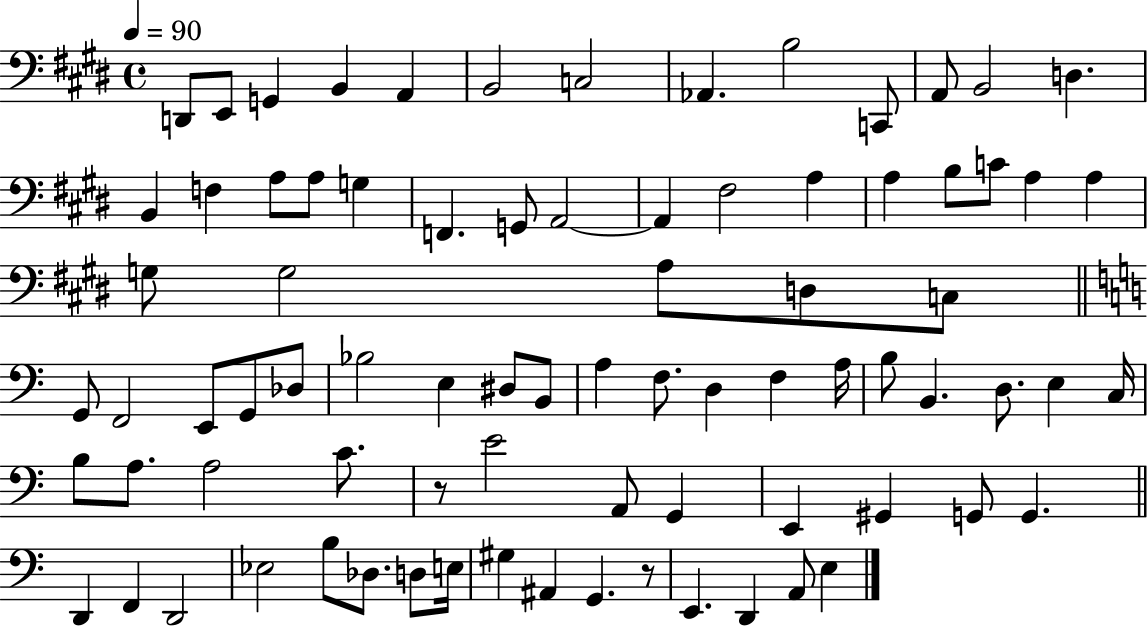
{
  \clef bass
  \time 4/4
  \defaultTimeSignature
  \key e \major
  \tempo 4 = 90
  d,8 e,8 g,4 b,4 a,4 | b,2 c2 | aes,4. b2 c,8 | a,8 b,2 d4. | \break b,4 f4 a8 a8 g4 | f,4. g,8 a,2~ | a,4 fis2 a4 | a4 b8 c'8 a4 a4 | \break g8 g2 a8 d8 c8 | \bar "||" \break \key c \major g,8 f,2 e,8 g,8 des8 | bes2 e4 dis8 b,8 | a4 f8. d4 f4 a16 | b8 b,4. d8. e4 c16 | \break b8 a8. a2 c'8. | r8 e'2 a,8 g,4 | e,4 gis,4 g,8 g,4. | \bar "||" \break \key c \major d,4 f,4 d,2 | ees2 b8 des8. d8 e16 | gis4 ais,4 g,4. r8 | e,4. d,4 a,8 e4 | \break \bar "|."
}